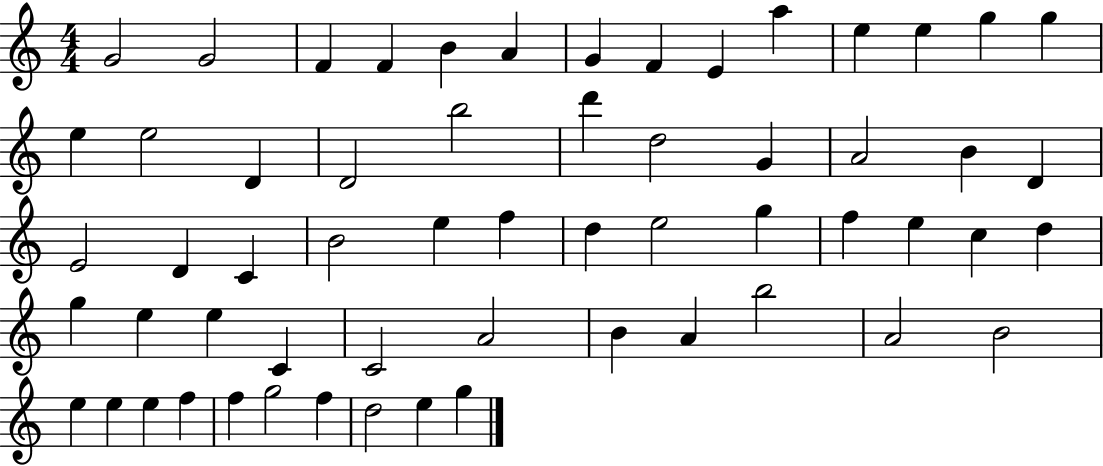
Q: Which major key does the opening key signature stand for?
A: C major